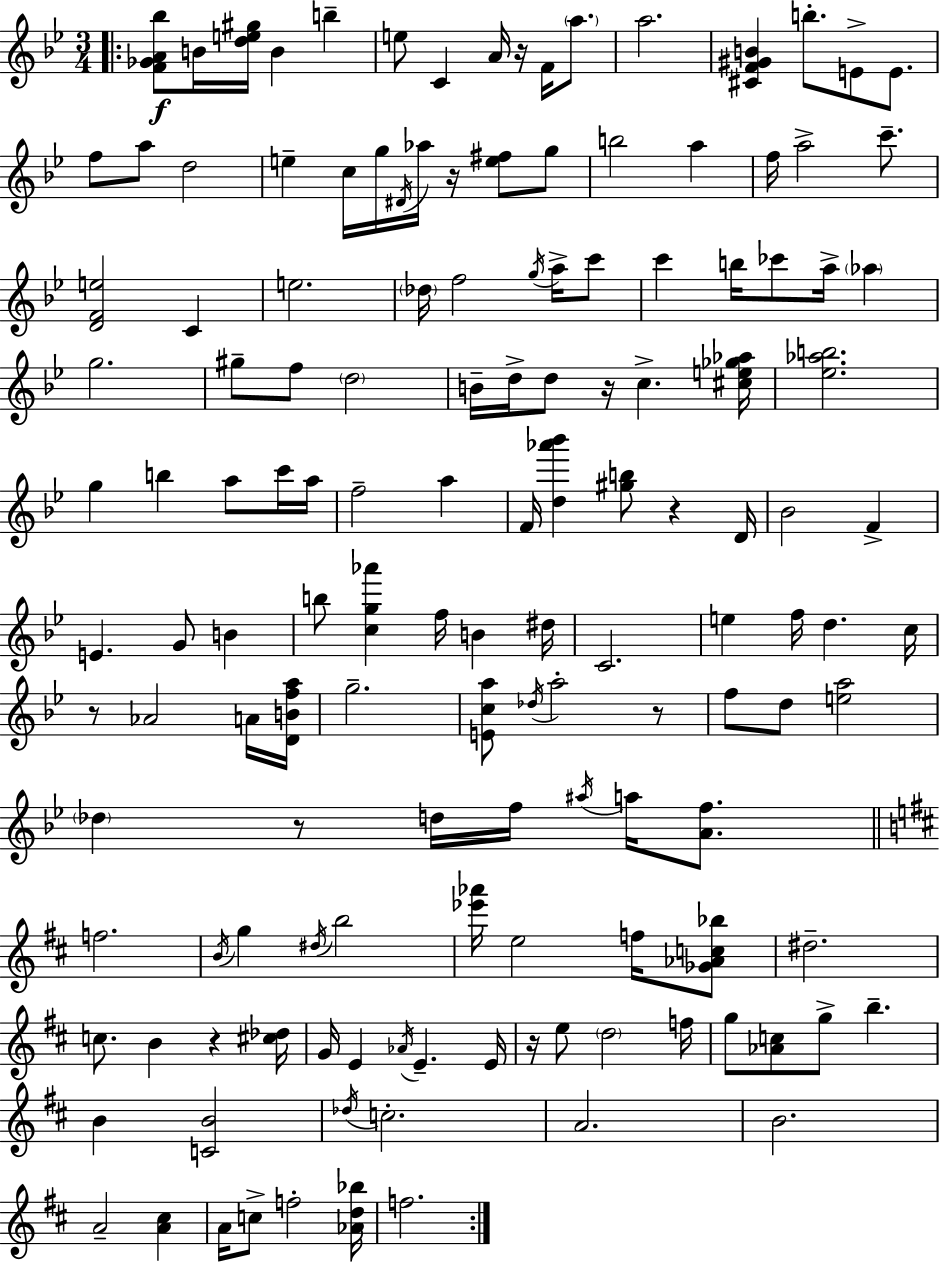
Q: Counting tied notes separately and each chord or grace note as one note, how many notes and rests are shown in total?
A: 142